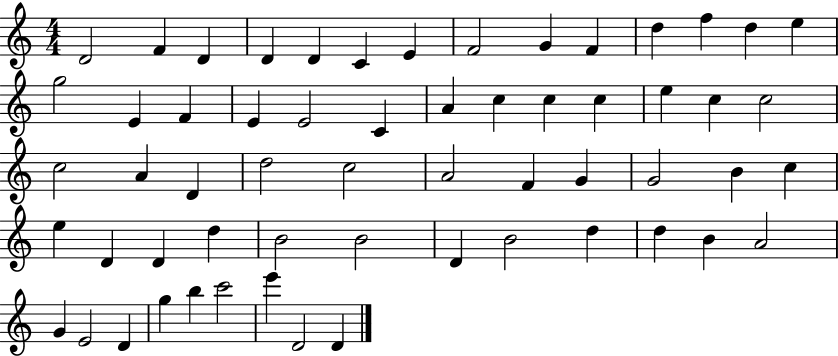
{
  \clef treble
  \numericTimeSignature
  \time 4/4
  \key c \major
  d'2 f'4 d'4 | d'4 d'4 c'4 e'4 | f'2 g'4 f'4 | d''4 f''4 d''4 e''4 | \break g''2 e'4 f'4 | e'4 e'2 c'4 | a'4 c''4 c''4 c''4 | e''4 c''4 c''2 | \break c''2 a'4 d'4 | d''2 c''2 | a'2 f'4 g'4 | g'2 b'4 c''4 | \break e''4 d'4 d'4 d''4 | b'2 b'2 | d'4 b'2 d''4 | d''4 b'4 a'2 | \break g'4 e'2 d'4 | g''4 b''4 c'''2 | e'''4 d'2 d'4 | \bar "|."
}